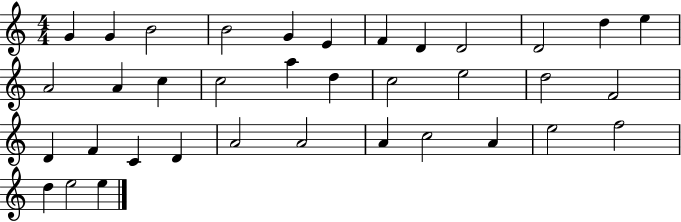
X:1
T:
M:4/4
L:1/8
K:C
G2 G2 B4 | B4 G2 E2 | F2 D2 D4 | D4 d2 e2 |
A4 A2 c2 | c4 a2 d2 | c4 e4 | d4 F4 |
D2 F2 C2 D2 | A4 A4 | A2 c4 A2 | e4 f4 |
d2 e4 e2 |]